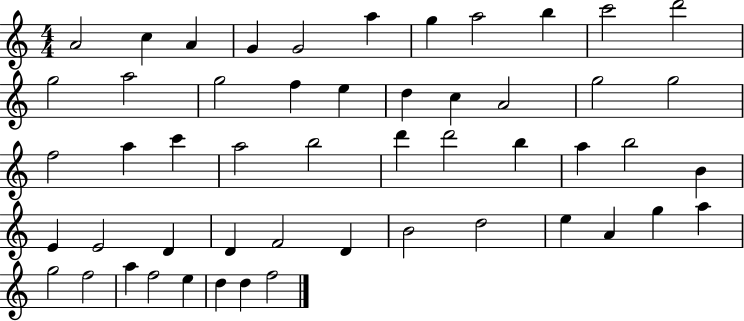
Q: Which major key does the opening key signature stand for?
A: C major